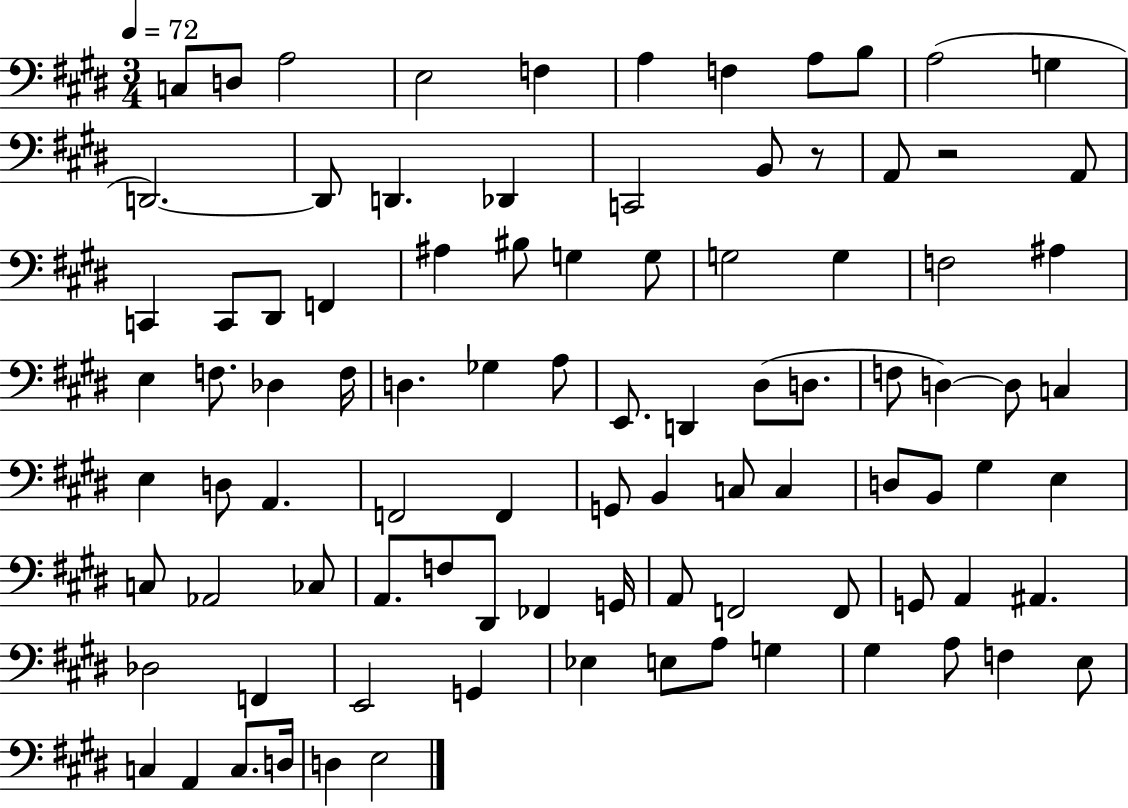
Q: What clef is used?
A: bass